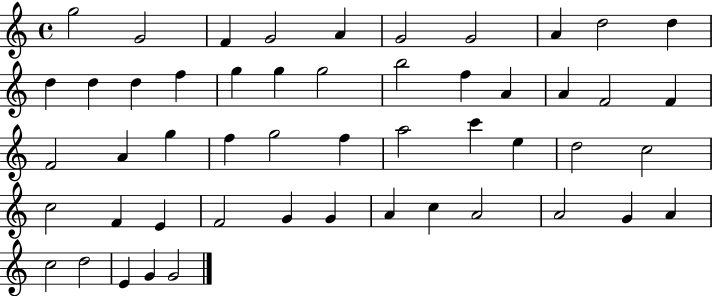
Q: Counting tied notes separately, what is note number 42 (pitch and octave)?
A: C5